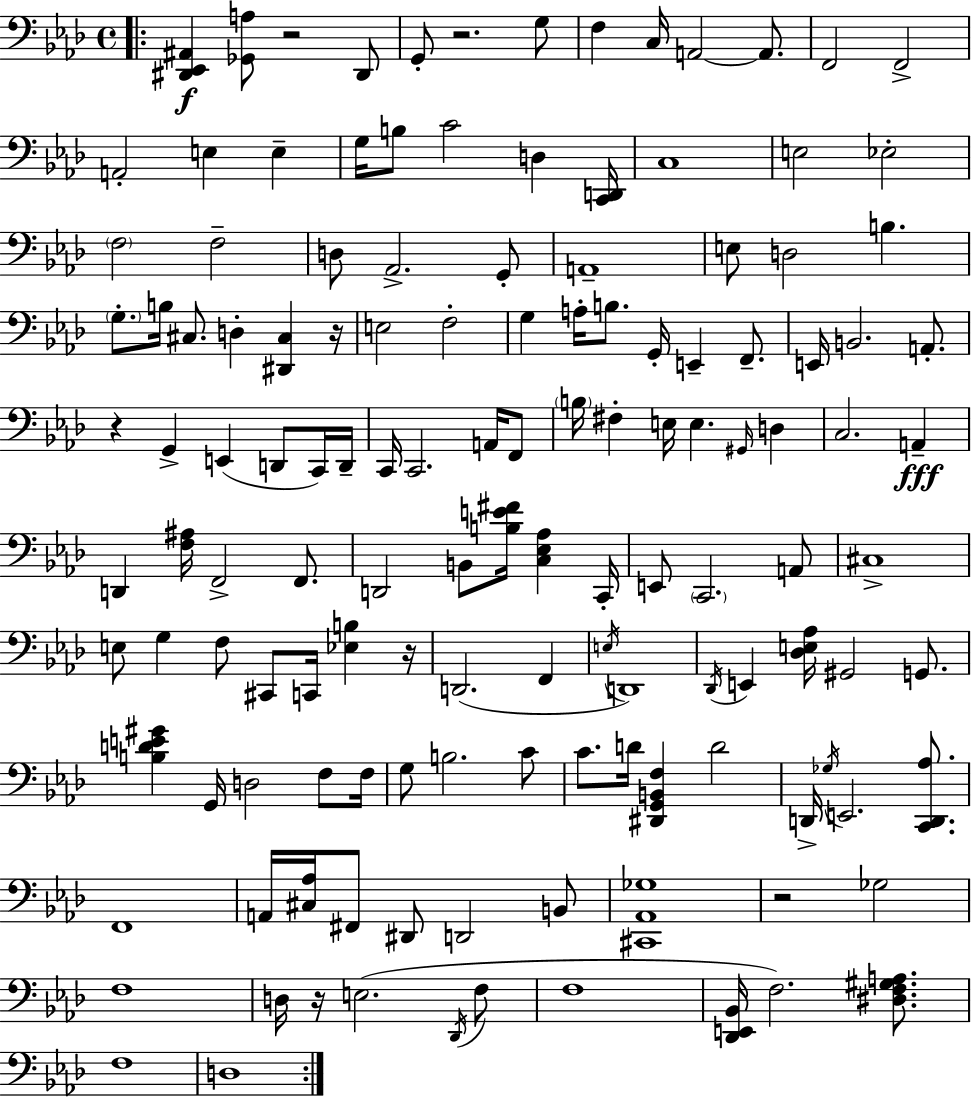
{
  \clef bass
  \time 4/4
  \defaultTimeSignature
  \key f \minor
  \repeat volta 2 { \bar ".|:" <dis, ees, ais,>4\f <ges, a>8 r2 dis,8 | g,8-. r2. g8 | f4 c16 a,2~ a,8. | f,2 f,2-> | \break a,2-. e4 e4-- | g16 b8 c'2 d4 <c, d,>16 | c1 | e2 ees2-. | \break \parenthesize f2 f2-- | d8 aes,2.-> g,8-. | a,1-- | e8 d2 b4. | \break \parenthesize g8.-. b16 cis8. d4-. <dis, cis>4 r16 | e2 f2-. | g4 a16-. b8. g,16-. e,4-- f,8.-- | e,16 b,2. a,8.-. | \break r4 g,4-> e,4( d,8 c,16) d,16-- | c,16 c,2. a,16 f,8 | \parenthesize b16 fis4-. e16 e4. \grace { gis,16 } d4 | c2. a,4--\fff | \break d,4 <f ais>16 f,2-> f,8. | d,2 b,8 <b e' fis'>16 <c ees aes>4 c,16-. | e,8 \parenthesize c,2. a,8 | cis1-> | \break e8 g4 f8 cis,8 c,16 <ees b>4 r16 | d,2.( f,4 | \acciaccatura { e16 }) d,1 | \acciaccatura { des,16 } e,4 <des e aes>16 gis,2 g,8. | \break <b d' e' gis'>4 g,16 d2 f8 f16 | g8 b2. c'8 | c'8. d'16 <dis, g, b, f>4 d'2 | d,16-> \acciaccatura { ges16 } e,2. <c, d, aes>8. | \break f,1 | a,16 <cis aes>16 fis,8 dis,8 d,2 b,8 | <cis, aes, ges>1 | r2 ges2 | \break f1 | d16 r16 e2.( \acciaccatura { des,16 } f8 | f1 | <des, e, bes,>16 f2.) <dis f gis a>8. | \break f1 | d1 | }
}